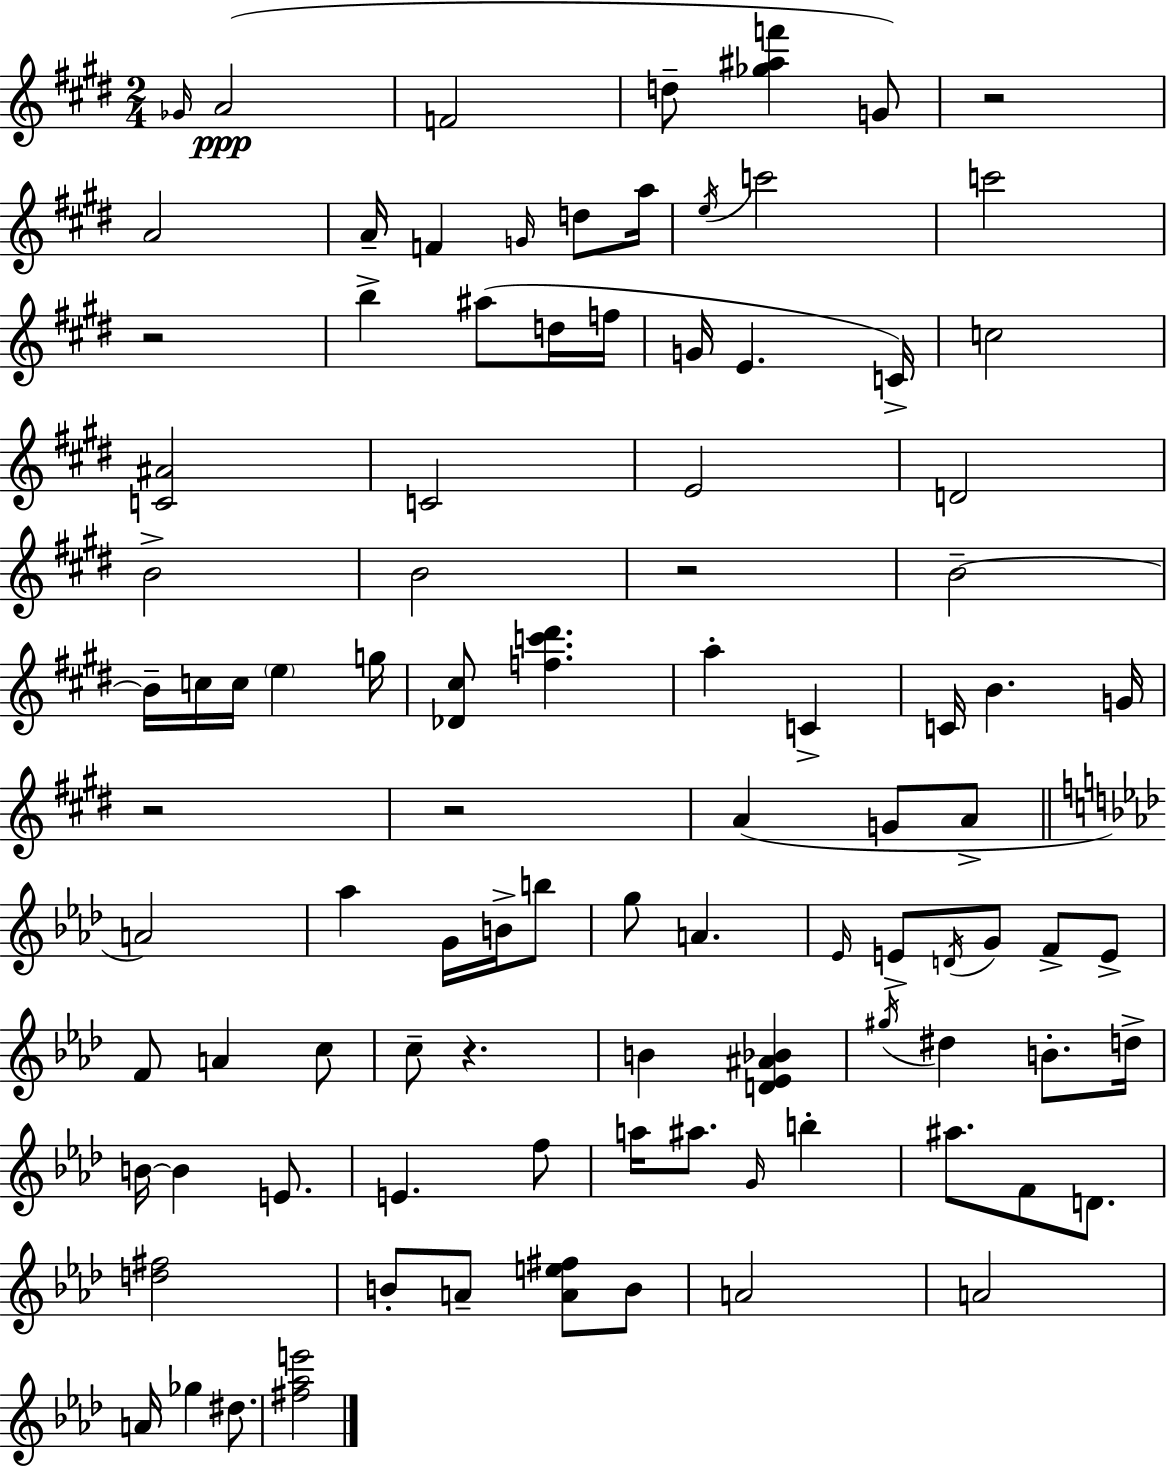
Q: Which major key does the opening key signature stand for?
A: E major